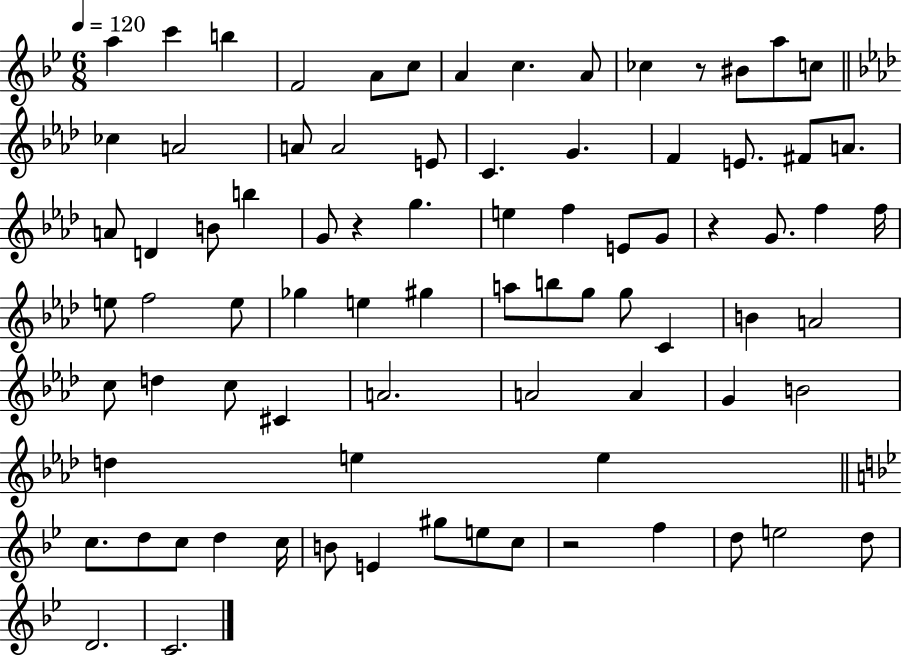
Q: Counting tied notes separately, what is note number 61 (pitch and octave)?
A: E5